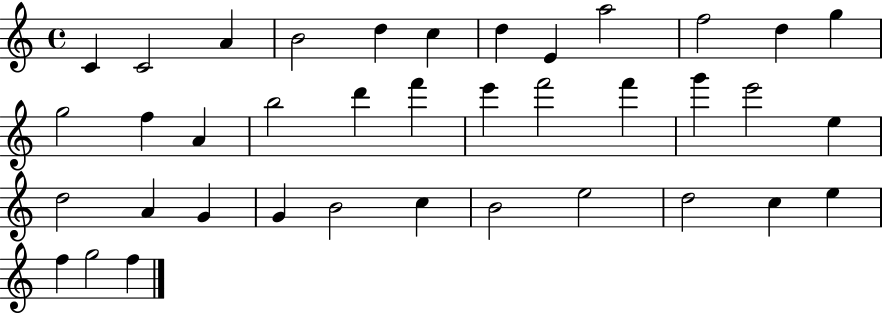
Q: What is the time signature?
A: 4/4